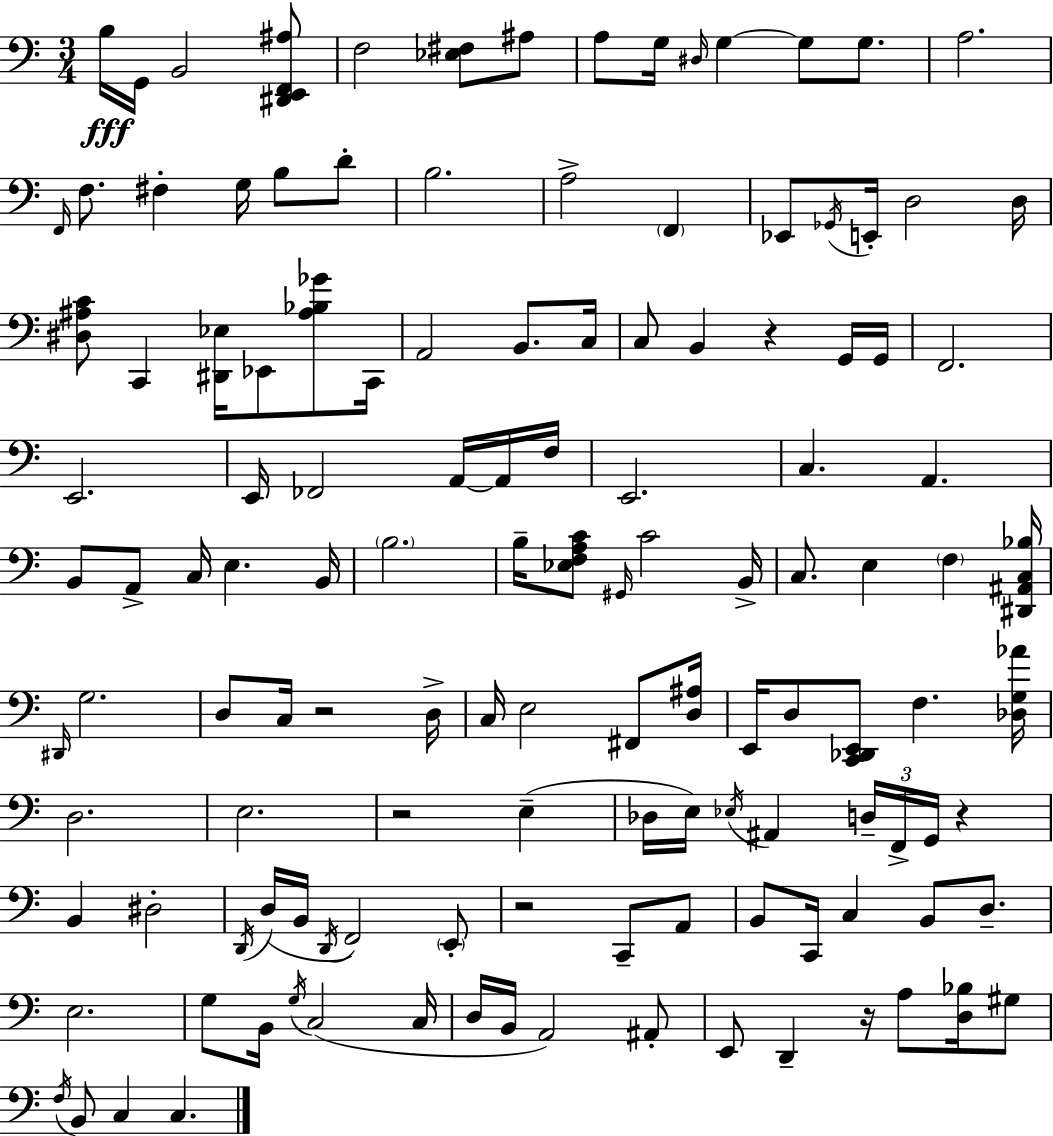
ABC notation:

X:1
T:
M:3/4
L:1/8
K:C clef=bass
!fff!B,/2 G,,/2 B,,4 [^D,,E,,F,,^A,] | F,4 [_E,^F,] ^A, | A, G,/2 {^D,/2} G,2- G, G,3/2 | A,6 |
{F,,/2} F,3/2 .^F,2 G,/2 B, .D | B,6 | !accent!A,4 F,,2 | _E,, {/_G,,/2} .=E,,/2 D,4 D,/2 |
[^D,^A,C] C,,2 [^D,,_E,]/2 _E,, [^A,_B,_G] C,,/2 | A,,4 B,,3/2 C,/2 | C, B,,2 z2 G,,/2 G,,/2 | F,,6 |
E,,6 | E,,/2 _F,,4 A,,/2- A,,/2 =F,/2 | E,,6 | C,3 A,,3 |
B,, !accent!A,, C,/2 E,3 B,,/2 | B,6 | !tenuto!B,/2 [_E,F,A,C] {^G,,/2} C4 !accent!B,,/2 | C,3/2 E,2 F,2 [^D,,^A,,C,_B,]/2 |
{^D,,/2} G,6 | D, C,/2 z4 !accent!D,/2 | C,/2 E,4 ^F,, [D,^A,]/2 | E,,/2 D, [C,,_D,,E,,] F,3 [_D,G,_A]/2 |
D,6 | E,6 | z4 (!tenuto!E,2 | _D,/2 E,/2) {/_E,/2} ^A,,2 (3!tenuto!=D,/2 !accent!F,,/2 G,,/2 z2 |
B,,2 .^D,4 | {/D,,/2} (D,/2 B,,/2 {/D,,/2} F,,4) .E,, | z4 !tenuto!C,, A,, | B,, C,,/2 C,2 B,, !tenuto!D,3/2 |
E,6 | G, B,,/2 {/G,/2} (C,4 C,/2 | D,/2 B,,/2 A,,4) .^A,, | E,, !tenuto!D,,2 z/2 A, [D,_B,]/2 ^G, |
{/F,/2} B,, C,2 C,3 |]